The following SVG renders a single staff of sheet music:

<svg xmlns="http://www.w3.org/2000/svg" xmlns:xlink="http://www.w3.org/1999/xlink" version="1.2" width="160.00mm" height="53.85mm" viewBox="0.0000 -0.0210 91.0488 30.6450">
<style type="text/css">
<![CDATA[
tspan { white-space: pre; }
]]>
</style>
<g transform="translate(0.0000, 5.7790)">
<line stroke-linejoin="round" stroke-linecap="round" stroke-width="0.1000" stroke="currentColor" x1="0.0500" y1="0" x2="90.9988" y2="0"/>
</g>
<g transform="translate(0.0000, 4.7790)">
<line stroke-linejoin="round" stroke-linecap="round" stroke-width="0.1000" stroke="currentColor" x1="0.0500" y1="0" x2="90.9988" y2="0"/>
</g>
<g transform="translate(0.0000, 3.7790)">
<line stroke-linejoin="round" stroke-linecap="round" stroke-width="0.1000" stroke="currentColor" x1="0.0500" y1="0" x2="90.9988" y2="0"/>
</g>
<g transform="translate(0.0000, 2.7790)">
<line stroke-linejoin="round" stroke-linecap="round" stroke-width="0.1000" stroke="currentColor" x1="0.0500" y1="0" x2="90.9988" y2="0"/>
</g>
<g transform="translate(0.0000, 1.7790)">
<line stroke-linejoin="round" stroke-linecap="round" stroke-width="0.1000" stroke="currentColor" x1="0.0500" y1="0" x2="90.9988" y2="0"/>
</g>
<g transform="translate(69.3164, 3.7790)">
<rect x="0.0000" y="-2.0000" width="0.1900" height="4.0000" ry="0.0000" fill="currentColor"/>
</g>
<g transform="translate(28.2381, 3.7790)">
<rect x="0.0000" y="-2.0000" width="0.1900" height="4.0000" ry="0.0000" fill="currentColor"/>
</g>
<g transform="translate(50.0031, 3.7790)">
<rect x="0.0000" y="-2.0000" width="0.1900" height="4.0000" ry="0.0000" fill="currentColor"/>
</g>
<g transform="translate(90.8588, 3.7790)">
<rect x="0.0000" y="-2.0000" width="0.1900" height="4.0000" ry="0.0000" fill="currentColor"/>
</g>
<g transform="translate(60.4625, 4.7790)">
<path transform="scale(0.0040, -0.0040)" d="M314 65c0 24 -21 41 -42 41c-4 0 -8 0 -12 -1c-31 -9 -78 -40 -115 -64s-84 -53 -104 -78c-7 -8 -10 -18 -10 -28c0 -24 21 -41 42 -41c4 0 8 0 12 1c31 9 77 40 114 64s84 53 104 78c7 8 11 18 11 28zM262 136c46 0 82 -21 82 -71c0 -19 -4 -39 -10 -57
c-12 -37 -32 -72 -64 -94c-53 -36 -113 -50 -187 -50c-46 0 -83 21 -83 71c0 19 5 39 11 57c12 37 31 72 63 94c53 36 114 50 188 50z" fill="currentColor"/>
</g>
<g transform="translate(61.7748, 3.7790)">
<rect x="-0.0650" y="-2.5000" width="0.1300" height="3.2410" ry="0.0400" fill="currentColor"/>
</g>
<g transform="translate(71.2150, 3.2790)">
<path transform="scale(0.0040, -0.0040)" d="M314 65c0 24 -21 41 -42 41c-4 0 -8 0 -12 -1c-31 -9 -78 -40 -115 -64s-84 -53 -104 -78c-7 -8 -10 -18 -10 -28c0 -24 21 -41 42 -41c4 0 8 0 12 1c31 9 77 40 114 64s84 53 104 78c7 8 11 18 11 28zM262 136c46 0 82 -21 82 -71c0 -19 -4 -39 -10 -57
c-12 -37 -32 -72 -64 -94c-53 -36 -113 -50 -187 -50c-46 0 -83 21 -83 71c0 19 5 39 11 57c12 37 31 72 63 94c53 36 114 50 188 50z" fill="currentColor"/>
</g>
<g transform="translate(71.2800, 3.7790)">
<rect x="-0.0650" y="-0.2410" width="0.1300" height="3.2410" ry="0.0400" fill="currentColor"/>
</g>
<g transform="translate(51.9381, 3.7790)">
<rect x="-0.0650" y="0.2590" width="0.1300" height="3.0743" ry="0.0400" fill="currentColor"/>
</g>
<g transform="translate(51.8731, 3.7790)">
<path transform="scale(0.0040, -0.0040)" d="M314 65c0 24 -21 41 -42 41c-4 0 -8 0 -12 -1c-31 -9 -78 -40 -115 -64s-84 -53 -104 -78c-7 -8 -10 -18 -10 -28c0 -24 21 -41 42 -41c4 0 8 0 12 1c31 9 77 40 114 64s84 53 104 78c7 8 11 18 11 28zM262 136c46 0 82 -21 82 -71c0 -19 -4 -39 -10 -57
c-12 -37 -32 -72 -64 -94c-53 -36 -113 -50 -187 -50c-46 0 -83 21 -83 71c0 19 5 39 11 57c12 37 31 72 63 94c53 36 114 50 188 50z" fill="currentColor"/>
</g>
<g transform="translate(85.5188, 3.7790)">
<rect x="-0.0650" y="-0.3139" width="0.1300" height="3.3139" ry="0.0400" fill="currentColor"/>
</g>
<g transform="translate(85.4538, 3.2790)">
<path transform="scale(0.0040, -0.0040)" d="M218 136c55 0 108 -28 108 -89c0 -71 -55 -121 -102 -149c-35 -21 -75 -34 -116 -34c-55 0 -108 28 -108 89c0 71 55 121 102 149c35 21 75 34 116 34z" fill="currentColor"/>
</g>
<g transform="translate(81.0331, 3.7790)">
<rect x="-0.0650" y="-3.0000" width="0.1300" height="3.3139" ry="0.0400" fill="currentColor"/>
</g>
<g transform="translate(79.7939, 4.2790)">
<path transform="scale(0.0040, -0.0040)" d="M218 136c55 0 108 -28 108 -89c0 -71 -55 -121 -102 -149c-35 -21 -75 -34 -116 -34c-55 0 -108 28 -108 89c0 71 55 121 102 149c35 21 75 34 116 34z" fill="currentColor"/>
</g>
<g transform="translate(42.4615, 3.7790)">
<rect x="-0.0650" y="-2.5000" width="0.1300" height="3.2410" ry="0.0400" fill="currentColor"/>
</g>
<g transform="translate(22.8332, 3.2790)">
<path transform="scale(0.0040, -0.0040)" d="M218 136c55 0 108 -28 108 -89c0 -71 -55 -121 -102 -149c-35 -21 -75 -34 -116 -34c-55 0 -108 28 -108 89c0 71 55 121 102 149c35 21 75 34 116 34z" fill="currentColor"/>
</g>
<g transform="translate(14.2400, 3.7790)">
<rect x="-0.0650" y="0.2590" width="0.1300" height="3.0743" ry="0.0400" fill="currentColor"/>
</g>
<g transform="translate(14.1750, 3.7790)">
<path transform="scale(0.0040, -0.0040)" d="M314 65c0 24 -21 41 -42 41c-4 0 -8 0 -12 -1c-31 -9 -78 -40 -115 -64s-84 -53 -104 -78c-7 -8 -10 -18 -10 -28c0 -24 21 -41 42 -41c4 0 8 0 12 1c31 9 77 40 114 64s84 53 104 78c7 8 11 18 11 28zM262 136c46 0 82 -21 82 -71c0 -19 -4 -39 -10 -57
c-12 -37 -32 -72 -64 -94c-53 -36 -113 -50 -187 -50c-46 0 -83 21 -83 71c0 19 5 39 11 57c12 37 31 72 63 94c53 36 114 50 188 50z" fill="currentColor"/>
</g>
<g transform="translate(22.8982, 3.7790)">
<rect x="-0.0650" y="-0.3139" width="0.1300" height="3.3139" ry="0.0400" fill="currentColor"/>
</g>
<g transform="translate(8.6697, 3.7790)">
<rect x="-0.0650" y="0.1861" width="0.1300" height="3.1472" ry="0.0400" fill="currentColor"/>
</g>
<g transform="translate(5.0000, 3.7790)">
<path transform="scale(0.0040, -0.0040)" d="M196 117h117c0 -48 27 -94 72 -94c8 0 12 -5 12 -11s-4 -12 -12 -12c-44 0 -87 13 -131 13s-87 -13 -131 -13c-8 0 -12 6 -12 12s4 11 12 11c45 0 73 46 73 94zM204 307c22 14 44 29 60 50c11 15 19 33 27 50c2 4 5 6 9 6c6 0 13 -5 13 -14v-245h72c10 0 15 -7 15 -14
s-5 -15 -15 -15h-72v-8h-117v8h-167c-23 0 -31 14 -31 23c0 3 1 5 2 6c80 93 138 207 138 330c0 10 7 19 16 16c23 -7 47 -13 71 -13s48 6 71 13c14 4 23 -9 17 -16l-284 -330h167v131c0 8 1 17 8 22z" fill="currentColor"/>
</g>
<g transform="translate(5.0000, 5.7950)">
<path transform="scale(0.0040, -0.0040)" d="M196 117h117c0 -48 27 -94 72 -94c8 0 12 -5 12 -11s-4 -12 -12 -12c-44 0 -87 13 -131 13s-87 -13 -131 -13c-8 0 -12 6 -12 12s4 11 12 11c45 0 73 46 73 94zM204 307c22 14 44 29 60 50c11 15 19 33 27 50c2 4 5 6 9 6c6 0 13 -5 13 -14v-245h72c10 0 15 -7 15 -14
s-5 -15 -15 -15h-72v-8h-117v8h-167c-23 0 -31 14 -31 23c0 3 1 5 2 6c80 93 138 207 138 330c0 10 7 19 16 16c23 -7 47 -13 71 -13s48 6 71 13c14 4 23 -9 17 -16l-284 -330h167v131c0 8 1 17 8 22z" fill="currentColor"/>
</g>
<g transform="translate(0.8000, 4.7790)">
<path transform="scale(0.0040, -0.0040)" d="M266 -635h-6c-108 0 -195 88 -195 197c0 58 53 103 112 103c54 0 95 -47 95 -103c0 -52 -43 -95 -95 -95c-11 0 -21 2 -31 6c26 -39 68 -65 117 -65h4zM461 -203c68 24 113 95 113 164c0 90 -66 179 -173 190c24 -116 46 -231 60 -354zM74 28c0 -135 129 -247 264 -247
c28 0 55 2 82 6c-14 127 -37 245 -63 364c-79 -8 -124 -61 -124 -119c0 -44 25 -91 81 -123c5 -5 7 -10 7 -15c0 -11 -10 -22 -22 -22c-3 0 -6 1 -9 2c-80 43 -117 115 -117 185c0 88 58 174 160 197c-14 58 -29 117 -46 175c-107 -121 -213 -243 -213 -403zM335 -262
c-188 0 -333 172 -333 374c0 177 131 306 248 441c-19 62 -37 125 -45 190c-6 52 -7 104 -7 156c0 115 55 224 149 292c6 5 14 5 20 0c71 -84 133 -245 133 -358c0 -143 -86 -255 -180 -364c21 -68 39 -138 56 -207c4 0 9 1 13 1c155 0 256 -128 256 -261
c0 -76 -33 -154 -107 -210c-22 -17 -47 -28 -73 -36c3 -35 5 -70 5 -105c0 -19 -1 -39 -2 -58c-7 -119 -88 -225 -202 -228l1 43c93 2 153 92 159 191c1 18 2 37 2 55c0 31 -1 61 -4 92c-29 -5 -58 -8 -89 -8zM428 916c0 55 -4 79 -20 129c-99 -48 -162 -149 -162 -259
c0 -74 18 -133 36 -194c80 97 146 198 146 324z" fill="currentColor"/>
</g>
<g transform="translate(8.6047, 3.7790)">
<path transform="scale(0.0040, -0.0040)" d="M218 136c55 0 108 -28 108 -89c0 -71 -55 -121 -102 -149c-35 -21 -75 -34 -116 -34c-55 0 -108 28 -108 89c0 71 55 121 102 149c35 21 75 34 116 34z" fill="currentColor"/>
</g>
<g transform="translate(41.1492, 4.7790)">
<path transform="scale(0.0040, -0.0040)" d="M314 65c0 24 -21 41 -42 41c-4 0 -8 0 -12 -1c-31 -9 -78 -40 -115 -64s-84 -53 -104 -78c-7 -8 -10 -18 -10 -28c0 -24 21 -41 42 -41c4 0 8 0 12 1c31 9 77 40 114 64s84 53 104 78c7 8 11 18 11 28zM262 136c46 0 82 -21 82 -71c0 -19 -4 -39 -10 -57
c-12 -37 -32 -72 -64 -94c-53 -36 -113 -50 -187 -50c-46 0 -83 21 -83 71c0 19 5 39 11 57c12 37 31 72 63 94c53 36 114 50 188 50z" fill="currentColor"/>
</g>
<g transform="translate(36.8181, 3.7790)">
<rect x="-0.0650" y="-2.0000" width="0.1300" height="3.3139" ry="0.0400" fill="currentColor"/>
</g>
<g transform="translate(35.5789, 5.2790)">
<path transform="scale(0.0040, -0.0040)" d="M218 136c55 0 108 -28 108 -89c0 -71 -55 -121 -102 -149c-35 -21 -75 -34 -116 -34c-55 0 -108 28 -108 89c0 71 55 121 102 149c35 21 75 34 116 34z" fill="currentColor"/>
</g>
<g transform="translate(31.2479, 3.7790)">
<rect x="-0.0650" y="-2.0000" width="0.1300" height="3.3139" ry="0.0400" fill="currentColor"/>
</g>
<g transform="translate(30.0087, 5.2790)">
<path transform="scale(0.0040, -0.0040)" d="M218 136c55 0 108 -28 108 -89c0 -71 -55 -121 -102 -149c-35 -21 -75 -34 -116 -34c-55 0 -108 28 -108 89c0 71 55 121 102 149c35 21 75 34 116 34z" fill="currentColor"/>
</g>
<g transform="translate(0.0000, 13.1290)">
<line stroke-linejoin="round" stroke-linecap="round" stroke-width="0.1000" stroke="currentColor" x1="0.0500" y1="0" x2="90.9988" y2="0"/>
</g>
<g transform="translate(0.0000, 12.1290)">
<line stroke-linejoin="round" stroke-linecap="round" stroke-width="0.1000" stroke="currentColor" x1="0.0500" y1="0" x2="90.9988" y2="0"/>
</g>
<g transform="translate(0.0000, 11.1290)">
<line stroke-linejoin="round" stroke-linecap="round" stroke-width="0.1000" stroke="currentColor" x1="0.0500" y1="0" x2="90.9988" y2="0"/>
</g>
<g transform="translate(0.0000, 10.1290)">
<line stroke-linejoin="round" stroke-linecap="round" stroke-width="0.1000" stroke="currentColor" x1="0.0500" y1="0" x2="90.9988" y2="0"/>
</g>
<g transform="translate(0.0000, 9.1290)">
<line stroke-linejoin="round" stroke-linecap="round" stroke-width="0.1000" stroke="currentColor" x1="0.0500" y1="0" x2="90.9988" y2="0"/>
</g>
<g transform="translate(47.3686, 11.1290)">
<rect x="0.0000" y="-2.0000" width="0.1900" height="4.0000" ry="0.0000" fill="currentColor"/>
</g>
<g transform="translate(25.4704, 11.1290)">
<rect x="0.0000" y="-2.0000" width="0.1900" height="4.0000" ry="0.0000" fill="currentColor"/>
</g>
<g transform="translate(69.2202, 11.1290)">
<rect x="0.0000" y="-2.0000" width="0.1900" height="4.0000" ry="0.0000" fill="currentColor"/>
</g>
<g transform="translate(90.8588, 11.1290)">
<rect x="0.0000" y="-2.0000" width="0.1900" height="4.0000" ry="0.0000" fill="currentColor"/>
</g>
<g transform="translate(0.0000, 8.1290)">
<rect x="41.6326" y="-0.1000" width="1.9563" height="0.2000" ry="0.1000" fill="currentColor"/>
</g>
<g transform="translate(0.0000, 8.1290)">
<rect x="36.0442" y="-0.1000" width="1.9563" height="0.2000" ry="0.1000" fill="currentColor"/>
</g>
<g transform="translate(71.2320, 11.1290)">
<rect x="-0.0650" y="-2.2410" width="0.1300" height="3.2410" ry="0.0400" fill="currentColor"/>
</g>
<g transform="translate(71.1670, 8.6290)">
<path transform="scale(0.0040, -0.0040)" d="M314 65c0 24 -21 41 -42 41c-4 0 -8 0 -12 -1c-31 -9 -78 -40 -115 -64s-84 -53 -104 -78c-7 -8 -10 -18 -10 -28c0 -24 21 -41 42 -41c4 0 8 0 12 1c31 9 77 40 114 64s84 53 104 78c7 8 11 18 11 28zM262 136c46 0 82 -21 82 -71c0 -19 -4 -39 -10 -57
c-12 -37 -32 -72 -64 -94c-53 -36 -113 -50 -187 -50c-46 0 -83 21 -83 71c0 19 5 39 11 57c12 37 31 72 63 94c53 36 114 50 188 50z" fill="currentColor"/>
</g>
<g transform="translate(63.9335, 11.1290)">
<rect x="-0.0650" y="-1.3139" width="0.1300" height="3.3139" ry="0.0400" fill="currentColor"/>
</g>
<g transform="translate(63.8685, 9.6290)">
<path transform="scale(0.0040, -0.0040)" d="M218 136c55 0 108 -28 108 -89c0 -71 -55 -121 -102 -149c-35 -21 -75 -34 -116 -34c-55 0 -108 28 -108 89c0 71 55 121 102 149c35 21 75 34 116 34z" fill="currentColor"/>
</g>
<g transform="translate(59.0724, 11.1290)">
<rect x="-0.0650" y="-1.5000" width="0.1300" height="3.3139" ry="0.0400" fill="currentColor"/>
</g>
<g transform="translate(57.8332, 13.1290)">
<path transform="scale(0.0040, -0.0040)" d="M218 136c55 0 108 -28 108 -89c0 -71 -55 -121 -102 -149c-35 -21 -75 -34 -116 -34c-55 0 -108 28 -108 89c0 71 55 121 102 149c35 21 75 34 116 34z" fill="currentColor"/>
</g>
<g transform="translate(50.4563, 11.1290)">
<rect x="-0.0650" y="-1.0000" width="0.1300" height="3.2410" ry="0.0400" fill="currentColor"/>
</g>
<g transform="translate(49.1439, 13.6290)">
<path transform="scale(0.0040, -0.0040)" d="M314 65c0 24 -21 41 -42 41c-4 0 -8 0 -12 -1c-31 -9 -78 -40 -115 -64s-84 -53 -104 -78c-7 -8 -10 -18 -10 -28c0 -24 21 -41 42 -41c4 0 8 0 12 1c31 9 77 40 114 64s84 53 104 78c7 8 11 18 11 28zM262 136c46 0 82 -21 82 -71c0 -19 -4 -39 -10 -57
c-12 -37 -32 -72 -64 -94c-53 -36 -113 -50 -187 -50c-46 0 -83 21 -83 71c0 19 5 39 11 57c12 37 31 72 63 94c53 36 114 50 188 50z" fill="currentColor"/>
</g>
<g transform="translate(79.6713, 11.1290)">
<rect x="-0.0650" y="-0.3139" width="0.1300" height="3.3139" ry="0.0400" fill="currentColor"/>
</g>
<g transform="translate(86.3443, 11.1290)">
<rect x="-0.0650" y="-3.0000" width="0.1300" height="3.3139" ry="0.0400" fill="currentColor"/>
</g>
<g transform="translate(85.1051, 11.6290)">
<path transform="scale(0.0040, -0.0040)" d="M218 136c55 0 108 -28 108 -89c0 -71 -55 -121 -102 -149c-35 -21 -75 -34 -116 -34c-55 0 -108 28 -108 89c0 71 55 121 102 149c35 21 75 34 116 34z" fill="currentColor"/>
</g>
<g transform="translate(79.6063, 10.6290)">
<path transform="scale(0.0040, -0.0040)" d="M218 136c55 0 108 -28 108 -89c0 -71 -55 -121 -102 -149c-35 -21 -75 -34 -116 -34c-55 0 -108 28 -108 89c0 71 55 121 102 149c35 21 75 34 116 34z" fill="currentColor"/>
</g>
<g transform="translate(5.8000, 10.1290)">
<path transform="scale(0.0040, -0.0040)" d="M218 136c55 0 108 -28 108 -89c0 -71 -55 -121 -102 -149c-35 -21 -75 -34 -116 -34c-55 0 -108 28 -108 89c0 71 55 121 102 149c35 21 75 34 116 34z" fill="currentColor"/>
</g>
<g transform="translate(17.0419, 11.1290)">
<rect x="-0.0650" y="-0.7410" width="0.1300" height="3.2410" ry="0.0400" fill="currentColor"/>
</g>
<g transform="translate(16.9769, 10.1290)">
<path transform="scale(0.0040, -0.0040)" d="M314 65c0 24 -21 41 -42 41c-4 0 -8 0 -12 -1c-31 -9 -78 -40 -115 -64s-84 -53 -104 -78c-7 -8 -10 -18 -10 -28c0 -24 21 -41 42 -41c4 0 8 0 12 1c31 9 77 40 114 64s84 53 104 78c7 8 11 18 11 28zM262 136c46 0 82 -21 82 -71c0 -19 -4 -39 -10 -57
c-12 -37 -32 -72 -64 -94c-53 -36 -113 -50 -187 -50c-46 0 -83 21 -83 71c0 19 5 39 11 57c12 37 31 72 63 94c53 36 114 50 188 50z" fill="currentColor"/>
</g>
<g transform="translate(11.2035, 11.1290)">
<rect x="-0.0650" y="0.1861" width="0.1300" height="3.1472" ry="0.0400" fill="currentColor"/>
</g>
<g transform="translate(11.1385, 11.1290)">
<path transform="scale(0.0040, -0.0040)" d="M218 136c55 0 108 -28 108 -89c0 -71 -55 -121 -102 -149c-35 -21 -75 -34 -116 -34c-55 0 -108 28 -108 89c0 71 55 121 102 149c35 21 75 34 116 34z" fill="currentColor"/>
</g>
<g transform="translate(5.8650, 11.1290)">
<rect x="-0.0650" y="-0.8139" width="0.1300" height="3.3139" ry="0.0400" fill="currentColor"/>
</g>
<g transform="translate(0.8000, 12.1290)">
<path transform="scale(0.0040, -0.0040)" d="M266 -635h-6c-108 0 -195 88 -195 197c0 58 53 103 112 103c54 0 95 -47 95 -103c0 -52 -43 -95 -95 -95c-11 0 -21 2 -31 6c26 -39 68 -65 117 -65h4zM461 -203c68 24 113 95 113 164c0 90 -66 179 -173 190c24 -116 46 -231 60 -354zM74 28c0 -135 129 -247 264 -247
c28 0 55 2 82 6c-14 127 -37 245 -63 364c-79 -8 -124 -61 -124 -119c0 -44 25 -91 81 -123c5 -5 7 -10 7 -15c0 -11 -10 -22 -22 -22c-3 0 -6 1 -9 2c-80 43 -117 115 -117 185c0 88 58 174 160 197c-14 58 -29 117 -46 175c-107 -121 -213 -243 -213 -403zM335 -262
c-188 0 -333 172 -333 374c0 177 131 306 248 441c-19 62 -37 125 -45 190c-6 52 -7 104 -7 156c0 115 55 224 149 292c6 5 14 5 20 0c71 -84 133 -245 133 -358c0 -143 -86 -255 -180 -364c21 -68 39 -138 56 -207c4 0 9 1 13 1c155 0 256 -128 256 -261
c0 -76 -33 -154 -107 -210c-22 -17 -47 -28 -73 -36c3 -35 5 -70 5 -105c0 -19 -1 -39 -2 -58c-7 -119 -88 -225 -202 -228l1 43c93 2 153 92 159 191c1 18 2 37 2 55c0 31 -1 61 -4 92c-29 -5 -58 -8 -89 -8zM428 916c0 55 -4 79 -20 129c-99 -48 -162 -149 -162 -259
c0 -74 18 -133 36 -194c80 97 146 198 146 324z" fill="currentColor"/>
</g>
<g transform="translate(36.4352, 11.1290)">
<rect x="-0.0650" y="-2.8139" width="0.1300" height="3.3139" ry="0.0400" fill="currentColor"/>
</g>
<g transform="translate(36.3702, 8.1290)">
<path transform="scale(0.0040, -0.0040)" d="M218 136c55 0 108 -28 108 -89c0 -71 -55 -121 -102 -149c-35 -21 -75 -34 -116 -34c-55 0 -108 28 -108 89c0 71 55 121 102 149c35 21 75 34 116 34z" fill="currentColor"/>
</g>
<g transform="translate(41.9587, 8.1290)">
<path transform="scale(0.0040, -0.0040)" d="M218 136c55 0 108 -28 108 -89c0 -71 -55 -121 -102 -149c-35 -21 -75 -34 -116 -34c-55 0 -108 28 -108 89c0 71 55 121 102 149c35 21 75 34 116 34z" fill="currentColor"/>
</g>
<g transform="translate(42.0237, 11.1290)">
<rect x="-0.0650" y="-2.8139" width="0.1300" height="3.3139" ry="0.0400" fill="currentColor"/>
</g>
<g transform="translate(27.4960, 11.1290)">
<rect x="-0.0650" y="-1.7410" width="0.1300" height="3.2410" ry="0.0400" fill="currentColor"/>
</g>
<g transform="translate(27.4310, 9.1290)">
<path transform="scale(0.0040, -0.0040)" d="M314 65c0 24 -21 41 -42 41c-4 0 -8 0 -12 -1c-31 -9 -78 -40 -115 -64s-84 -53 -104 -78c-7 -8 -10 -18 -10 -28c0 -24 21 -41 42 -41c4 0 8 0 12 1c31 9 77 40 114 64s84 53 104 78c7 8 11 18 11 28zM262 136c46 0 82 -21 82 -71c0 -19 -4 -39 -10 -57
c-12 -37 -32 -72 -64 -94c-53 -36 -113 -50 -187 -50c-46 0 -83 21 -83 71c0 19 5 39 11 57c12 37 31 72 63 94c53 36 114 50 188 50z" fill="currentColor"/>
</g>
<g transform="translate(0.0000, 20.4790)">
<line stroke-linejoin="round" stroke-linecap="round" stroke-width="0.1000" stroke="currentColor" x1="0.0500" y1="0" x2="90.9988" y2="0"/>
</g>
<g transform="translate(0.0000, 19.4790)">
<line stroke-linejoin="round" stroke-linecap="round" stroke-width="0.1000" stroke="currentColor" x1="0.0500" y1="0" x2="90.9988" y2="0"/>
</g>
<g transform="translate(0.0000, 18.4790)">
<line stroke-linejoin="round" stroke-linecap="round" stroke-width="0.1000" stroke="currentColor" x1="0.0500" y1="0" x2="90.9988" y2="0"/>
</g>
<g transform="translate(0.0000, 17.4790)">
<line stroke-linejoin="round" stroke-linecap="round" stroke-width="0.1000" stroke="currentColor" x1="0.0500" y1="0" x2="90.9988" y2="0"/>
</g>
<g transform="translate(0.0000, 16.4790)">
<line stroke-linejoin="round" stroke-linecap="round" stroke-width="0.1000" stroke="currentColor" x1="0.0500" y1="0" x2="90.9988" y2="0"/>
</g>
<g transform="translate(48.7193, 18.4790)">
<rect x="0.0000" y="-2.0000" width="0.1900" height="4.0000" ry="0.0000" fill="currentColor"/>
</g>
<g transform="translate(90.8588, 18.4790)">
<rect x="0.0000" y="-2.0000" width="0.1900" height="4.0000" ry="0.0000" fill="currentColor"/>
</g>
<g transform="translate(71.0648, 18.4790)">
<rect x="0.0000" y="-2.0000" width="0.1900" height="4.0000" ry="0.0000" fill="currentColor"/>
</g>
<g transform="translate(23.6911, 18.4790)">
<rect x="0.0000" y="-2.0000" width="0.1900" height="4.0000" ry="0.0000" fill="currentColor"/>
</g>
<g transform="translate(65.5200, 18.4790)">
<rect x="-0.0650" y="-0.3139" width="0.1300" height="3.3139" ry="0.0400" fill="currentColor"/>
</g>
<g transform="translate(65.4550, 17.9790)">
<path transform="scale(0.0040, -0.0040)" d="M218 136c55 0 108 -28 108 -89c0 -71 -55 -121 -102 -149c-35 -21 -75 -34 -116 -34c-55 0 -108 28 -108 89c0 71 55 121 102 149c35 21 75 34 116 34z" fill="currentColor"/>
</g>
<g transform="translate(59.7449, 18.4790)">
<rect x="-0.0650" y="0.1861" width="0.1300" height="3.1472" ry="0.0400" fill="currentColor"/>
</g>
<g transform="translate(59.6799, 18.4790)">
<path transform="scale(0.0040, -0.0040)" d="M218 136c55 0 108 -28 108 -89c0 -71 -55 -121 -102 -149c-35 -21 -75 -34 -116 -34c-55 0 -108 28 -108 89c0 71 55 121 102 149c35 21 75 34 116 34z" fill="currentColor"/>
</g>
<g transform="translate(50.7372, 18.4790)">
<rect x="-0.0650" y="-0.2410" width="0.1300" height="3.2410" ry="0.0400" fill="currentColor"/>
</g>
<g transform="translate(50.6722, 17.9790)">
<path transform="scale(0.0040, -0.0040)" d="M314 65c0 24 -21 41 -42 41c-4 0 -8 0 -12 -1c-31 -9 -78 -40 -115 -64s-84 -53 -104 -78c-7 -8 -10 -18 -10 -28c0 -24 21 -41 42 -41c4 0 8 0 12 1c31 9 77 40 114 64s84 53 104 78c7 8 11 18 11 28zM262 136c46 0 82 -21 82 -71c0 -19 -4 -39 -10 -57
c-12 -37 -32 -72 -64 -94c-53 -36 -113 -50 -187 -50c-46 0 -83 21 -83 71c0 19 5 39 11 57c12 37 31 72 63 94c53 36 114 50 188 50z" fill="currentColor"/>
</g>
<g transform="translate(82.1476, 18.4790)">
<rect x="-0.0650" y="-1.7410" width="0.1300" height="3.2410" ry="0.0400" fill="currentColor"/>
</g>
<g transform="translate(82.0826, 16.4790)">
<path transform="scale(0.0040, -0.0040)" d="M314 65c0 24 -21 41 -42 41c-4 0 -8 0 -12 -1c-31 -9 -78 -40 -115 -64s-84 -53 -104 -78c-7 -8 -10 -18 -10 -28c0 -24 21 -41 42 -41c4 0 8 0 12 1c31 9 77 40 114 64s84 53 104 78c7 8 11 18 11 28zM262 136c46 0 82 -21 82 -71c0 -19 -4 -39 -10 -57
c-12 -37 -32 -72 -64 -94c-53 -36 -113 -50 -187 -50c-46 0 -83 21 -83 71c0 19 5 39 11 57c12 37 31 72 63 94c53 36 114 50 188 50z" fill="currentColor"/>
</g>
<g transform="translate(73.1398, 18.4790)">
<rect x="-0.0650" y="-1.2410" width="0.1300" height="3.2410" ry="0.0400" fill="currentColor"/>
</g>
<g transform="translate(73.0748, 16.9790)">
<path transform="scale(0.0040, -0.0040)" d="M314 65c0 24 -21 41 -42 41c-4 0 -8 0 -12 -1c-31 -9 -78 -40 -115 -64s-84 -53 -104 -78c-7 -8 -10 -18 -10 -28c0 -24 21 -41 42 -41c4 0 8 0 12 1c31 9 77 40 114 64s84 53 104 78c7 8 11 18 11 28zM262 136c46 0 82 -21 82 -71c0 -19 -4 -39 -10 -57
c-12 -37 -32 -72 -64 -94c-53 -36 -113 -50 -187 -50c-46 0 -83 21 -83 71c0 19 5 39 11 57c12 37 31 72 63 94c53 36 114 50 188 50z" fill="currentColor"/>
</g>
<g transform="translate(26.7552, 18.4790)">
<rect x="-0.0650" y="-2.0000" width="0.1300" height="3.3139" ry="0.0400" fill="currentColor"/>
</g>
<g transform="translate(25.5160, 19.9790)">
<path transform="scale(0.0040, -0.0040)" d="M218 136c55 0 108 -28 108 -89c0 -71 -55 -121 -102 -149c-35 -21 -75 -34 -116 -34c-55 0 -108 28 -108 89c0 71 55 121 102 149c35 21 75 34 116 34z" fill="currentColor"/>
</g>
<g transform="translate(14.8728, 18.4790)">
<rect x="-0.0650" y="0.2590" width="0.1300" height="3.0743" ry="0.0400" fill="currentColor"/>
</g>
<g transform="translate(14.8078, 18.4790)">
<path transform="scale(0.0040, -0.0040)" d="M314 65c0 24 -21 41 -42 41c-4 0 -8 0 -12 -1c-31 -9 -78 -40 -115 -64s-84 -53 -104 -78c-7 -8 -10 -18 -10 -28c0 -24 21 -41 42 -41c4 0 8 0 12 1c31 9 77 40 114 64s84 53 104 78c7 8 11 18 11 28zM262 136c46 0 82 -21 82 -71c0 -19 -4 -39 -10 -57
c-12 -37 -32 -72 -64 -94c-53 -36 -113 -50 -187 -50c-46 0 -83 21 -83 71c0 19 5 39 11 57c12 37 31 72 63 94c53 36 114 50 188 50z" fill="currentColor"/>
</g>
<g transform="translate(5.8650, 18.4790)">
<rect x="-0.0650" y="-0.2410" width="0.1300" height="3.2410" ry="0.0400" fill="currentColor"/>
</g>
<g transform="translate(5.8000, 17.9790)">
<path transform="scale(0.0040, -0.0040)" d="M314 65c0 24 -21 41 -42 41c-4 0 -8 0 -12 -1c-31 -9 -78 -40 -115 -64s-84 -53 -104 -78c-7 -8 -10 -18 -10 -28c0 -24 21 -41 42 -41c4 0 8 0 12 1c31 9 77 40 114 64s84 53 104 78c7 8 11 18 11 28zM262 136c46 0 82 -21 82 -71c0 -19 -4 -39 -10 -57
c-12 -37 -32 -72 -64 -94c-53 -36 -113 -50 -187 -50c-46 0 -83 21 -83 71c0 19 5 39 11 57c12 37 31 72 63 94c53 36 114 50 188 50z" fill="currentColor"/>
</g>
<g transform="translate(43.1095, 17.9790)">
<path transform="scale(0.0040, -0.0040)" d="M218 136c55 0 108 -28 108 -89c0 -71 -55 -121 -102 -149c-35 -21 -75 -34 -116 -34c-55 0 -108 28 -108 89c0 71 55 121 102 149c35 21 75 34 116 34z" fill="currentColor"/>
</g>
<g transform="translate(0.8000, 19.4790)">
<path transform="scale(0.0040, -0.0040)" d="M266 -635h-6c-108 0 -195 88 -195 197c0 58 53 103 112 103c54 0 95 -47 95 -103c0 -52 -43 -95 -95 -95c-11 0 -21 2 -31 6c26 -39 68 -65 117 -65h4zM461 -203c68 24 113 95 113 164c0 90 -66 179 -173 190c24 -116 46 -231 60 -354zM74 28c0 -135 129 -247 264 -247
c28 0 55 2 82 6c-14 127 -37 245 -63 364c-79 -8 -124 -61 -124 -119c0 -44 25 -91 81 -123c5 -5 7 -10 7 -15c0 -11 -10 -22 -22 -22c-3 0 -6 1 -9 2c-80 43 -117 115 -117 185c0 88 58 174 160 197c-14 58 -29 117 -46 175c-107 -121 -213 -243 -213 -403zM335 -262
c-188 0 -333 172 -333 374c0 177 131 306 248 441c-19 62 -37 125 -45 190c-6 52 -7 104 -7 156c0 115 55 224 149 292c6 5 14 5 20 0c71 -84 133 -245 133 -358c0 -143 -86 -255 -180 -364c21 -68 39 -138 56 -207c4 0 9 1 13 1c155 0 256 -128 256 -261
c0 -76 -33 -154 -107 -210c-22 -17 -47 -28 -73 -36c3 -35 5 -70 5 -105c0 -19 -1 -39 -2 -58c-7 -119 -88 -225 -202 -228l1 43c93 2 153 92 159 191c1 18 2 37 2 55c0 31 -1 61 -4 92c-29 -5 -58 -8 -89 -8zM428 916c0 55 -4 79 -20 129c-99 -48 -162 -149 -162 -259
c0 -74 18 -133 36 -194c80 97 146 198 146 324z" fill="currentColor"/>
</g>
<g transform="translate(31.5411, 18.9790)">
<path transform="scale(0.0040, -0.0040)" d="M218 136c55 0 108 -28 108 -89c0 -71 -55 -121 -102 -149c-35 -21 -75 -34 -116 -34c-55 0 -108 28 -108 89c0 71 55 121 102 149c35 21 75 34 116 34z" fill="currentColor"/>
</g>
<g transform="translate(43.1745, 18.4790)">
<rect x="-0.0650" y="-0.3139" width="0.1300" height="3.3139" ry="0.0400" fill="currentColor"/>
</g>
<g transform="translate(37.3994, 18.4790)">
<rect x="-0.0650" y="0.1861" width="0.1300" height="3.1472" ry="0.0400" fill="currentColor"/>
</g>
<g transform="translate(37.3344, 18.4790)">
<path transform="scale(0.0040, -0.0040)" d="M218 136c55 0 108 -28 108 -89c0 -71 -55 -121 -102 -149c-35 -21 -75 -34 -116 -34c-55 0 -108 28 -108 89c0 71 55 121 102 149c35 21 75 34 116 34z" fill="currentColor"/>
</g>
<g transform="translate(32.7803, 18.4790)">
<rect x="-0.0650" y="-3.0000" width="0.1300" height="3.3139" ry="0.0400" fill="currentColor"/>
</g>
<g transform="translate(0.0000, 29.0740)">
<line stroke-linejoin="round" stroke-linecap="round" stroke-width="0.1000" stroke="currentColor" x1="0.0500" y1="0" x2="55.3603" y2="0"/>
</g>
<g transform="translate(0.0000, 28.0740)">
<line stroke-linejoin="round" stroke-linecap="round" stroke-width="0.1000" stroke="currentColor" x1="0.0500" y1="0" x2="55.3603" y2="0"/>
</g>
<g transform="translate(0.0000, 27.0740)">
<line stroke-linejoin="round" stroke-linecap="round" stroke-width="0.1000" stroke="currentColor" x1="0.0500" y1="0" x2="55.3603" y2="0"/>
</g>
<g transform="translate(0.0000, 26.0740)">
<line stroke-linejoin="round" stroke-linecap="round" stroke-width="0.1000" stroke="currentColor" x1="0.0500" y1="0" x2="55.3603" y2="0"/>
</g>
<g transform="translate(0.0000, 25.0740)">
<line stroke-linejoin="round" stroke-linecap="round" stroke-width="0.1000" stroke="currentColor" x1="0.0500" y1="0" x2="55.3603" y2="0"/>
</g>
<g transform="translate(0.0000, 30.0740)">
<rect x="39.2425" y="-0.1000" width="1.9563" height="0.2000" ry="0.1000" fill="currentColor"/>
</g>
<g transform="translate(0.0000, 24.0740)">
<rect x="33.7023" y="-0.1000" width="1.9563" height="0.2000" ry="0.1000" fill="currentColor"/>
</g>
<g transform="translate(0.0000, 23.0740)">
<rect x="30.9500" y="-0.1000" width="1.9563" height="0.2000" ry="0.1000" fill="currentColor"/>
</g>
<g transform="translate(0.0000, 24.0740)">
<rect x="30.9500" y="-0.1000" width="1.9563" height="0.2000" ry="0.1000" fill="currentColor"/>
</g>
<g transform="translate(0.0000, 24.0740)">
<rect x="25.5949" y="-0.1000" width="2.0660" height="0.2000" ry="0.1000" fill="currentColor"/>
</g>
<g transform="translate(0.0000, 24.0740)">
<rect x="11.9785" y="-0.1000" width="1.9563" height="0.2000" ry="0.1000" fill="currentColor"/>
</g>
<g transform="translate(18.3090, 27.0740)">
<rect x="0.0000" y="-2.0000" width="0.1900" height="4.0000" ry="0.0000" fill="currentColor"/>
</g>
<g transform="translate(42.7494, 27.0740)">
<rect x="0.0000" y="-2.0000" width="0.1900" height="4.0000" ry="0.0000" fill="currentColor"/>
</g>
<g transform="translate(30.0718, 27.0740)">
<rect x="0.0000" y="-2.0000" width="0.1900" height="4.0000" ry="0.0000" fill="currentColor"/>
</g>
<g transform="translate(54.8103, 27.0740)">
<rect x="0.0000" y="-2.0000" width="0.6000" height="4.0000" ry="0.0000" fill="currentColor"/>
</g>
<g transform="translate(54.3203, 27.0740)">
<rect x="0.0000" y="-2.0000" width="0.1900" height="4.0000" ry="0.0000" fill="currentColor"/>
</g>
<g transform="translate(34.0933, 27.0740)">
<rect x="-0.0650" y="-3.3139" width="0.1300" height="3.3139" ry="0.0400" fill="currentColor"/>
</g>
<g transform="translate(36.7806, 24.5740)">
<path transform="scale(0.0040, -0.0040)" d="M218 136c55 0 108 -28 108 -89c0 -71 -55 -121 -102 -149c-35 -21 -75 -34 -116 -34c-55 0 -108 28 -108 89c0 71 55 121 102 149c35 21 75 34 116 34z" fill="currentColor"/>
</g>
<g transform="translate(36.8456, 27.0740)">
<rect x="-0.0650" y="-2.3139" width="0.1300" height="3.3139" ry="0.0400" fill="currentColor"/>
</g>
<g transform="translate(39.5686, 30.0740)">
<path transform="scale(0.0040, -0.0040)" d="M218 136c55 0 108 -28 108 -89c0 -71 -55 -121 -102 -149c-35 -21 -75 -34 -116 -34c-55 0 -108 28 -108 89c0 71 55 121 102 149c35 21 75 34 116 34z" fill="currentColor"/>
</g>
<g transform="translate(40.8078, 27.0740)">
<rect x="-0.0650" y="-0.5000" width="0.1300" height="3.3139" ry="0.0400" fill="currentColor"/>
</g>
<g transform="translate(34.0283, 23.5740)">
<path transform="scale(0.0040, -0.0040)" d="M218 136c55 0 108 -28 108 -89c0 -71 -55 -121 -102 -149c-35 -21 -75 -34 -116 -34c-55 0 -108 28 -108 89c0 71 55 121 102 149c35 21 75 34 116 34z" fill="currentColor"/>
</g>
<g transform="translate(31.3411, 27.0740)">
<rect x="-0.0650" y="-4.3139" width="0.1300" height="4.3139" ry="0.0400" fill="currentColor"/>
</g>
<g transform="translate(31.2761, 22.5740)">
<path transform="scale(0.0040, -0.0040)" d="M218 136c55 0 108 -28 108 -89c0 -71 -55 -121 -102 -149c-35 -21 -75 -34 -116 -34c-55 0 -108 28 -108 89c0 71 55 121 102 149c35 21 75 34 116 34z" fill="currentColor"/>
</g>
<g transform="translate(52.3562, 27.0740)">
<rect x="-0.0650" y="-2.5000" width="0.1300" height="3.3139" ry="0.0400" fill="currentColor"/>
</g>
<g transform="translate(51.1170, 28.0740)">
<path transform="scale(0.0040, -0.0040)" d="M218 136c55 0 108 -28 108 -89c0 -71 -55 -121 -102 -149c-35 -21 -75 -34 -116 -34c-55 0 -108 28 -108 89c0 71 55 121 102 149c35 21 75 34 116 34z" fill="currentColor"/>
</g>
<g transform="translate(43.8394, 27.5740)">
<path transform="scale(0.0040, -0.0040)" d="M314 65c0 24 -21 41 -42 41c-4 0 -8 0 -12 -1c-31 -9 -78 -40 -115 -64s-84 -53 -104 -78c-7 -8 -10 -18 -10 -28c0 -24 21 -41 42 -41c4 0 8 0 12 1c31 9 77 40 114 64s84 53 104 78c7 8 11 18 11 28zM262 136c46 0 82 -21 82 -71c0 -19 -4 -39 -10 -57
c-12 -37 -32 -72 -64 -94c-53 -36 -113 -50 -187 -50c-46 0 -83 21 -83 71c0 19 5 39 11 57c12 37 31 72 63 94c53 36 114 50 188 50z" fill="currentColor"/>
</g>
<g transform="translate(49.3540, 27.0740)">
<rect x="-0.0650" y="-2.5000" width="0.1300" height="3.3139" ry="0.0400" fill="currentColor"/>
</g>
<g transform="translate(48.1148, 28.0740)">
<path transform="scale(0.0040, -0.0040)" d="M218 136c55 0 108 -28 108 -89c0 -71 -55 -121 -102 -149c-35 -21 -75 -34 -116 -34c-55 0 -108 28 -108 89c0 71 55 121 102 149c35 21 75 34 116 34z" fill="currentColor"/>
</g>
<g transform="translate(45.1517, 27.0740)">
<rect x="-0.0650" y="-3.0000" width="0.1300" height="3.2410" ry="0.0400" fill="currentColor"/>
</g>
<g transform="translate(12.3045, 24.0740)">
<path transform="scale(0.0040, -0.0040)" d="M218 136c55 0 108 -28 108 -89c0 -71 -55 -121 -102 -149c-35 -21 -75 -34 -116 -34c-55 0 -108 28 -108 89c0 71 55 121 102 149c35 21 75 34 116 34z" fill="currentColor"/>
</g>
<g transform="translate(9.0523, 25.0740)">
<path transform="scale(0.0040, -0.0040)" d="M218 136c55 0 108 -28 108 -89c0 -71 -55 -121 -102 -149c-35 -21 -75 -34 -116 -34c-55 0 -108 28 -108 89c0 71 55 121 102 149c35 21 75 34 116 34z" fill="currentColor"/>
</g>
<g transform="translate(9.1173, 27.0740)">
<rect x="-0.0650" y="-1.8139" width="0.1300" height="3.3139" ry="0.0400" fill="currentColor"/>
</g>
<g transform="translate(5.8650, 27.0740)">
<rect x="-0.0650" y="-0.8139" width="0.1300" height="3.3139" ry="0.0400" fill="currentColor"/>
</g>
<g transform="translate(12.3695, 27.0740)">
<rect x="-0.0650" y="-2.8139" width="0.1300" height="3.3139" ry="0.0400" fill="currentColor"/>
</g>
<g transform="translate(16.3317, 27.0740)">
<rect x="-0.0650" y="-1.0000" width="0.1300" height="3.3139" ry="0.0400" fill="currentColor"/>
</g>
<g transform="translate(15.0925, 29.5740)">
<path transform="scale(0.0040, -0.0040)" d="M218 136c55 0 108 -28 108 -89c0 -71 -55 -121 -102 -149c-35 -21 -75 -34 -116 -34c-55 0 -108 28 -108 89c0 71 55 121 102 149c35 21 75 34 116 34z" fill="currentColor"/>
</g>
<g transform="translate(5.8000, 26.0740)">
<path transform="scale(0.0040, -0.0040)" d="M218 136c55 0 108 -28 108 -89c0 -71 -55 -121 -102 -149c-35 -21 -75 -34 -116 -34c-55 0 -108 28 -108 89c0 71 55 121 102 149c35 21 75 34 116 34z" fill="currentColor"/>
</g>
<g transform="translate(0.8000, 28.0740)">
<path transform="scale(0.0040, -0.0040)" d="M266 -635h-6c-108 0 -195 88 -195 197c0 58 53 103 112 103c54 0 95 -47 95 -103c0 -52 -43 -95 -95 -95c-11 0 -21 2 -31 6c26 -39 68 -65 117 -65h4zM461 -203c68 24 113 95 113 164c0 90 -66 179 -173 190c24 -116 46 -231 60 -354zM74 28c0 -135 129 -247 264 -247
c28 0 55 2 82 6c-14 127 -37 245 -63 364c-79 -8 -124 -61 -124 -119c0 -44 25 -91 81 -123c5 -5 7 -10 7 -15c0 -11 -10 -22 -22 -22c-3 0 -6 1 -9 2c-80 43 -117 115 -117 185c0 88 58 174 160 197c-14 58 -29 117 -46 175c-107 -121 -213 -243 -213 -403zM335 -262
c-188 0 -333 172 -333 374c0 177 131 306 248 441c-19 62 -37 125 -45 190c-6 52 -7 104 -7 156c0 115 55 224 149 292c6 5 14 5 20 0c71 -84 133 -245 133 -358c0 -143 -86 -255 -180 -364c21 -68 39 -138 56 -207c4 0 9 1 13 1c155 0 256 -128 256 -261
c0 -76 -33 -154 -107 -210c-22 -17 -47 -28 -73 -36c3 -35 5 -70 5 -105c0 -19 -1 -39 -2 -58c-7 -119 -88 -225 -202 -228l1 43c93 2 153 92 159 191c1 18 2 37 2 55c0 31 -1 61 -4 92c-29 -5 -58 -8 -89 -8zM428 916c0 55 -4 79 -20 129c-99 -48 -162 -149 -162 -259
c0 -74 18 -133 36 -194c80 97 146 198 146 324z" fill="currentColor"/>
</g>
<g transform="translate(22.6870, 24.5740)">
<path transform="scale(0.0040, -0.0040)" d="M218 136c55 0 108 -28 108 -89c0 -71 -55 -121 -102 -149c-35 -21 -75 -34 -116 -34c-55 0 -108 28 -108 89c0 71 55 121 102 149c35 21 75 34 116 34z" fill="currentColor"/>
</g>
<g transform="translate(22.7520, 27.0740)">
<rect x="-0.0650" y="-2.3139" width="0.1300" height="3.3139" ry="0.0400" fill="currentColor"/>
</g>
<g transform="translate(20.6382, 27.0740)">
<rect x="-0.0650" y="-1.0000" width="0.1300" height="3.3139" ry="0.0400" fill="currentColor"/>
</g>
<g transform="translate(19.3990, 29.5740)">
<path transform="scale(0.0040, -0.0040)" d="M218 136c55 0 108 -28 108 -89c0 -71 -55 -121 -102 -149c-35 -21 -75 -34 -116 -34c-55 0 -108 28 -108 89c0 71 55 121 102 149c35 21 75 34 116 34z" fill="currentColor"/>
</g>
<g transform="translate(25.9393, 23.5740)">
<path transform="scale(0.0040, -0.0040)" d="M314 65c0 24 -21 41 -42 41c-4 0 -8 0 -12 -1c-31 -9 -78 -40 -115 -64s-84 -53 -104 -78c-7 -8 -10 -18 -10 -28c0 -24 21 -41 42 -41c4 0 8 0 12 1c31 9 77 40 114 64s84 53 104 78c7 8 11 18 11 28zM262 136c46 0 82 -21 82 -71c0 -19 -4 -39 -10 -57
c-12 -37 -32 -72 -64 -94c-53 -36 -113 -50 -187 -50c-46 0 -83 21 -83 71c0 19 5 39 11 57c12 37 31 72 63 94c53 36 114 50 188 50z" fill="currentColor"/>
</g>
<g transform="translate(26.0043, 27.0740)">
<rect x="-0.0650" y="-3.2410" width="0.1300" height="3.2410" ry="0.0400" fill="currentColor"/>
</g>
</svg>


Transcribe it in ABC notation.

X:1
T:
M:4/4
L:1/8
K:C
B2 B4 c2 | F2 F2 G4 | B4 G4 | c4 A2 c2 |
d2 B2 d4 | f4 a2 a2 | D4 E2 e2 | g4 c2 A2 |
c4 B4 | F2 A2 B2 c2 | c4 B2 c2 | e4 f4 |
d2 f2 a2 D2 | D2 g2 b4 | d'2 b2 g2 C2 | A4 G2 G2 |]